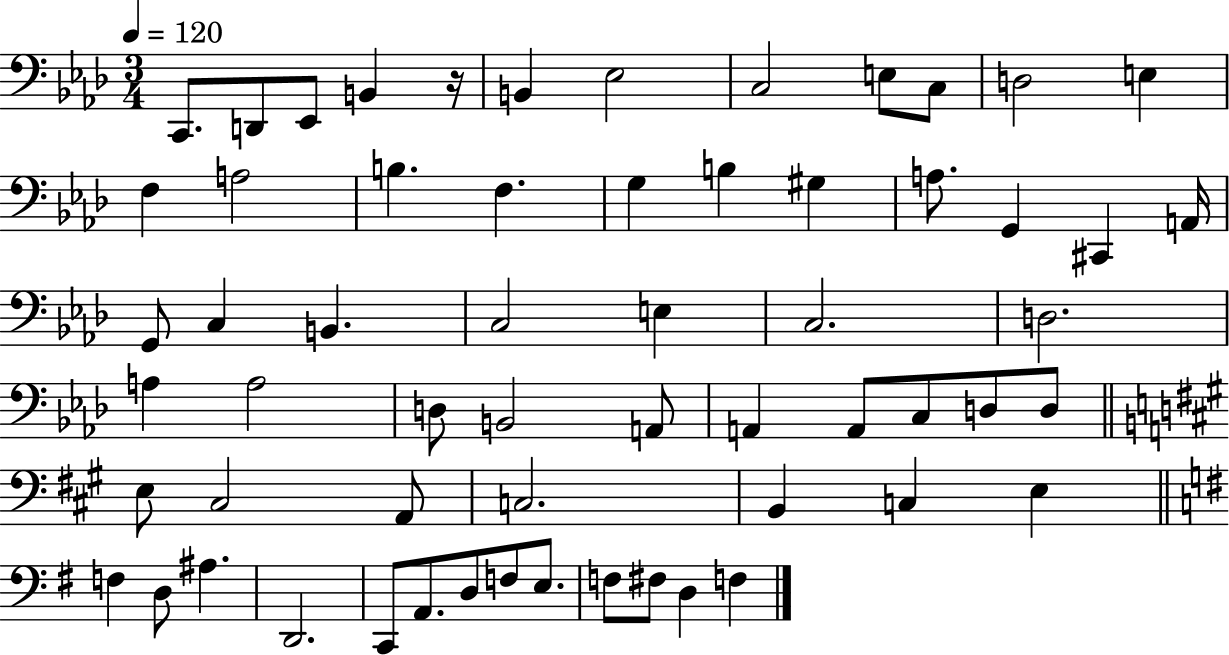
X:1
T:
M:3/4
L:1/8
Q:1/4=120
K:Ab clef=bass
C,,3/2 =D,, E,, =B,,2 z/2 | =B,,2 E,4 | C,4 =E, C, | =D,4 =E,2 |
F,2 =A,4 | =B,3 F,3 | G,2 =B,2 ^G,2 | =A,3/2 G,,2 ^C,,2 =A,,/2 |
G,, C,2 =B,,3 | C,4 =E,2 | C,6 | =D,6 |
=A,2 =A,4 | =D, =B,,4 =A,, | =A,,2 =A,, C, =D, =D, ||
K:A clef=bass
E, C,4 A,, | =C,6 | B,,2 =C,2 E,2 ||
K:G clef=bass
=F,2 D, ^A,3 | D,,6 | C,, A,,3/2 D, =F, E,3/2 | =F, ^F, D,2 =F,2 |]